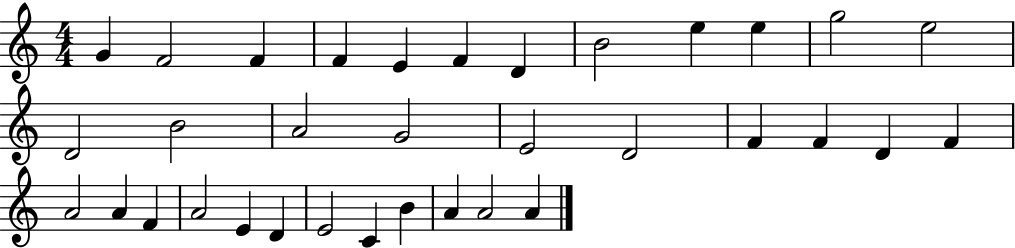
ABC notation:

X:1
T:
M:4/4
L:1/8
K:C
G2 F4 F2 | F2 E2 F2 D2 | B4 e2 e2 | g4 e4 |
D4 B4 | A4 G4 | E4 D4 | F2 F2 D2 F2 |
A4 A2 F2 | A4 E2 D2 | E4 C2 B2 | A2 A4 A2 |]